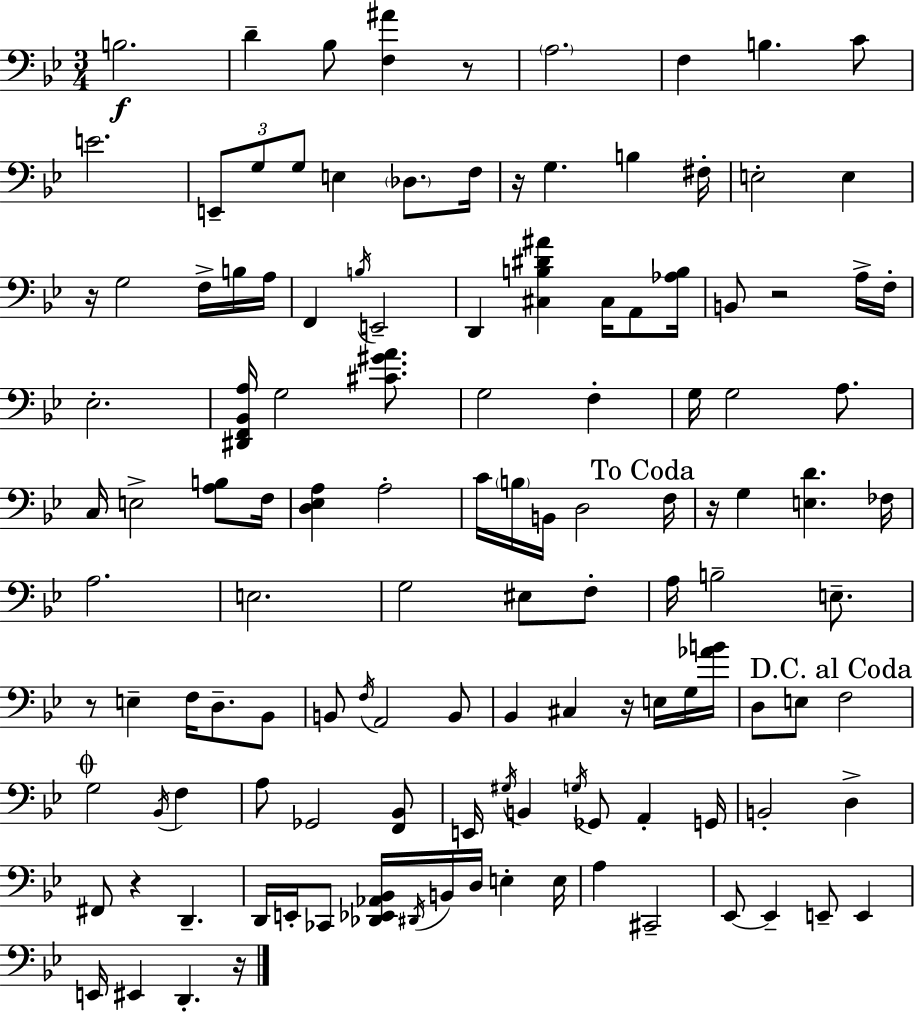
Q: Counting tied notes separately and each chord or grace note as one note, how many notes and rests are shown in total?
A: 126